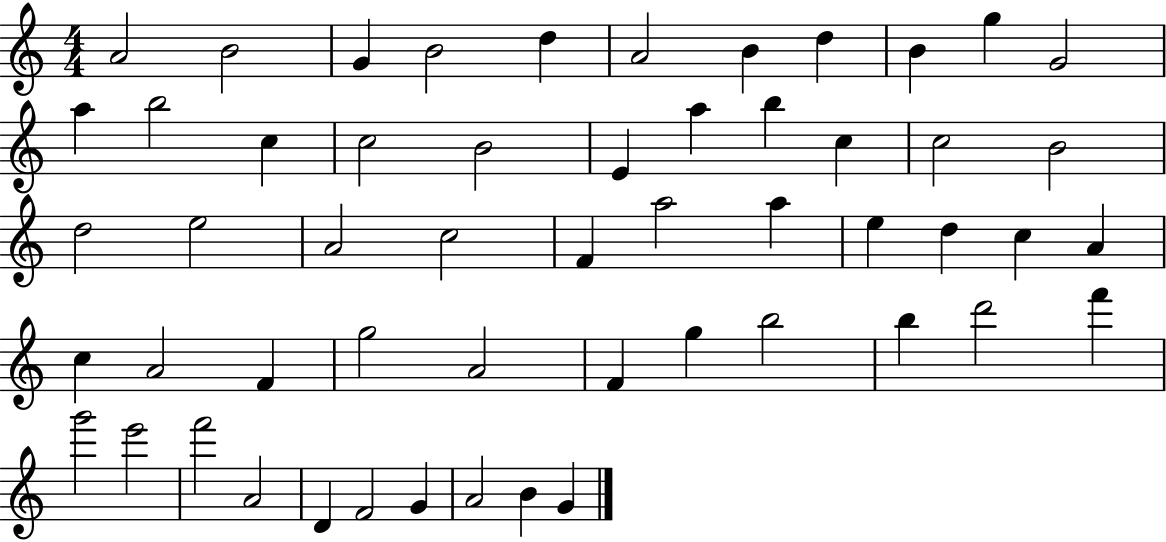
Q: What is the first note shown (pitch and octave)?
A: A4